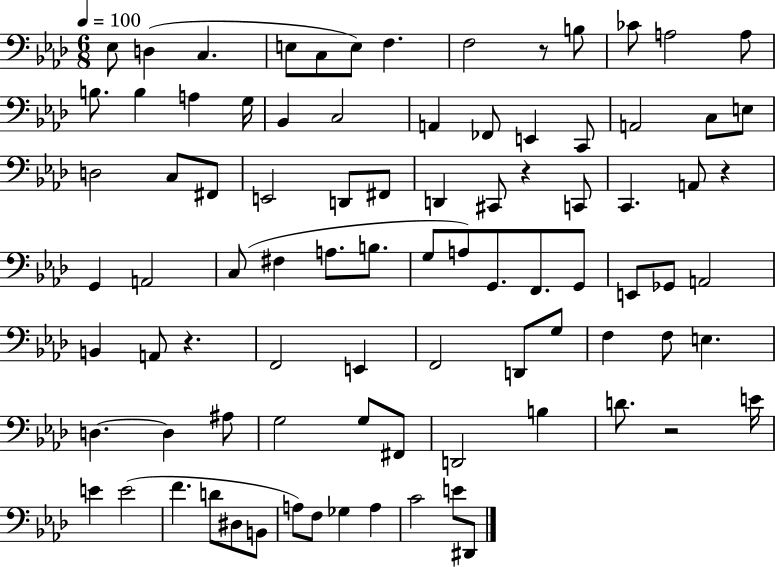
{
  \clef bass
  \numericTimeSignature
  \time 6/8
  \key aes \major
  \tempo 4 = 100
  ees8 d4( c4. | e8 c8 e8) f4. | f2 r8 b8 | ces'8 a2 a8 | \break b8. b4 a4 g16 | bes,4 c2 | a,4 fes,8 e,4 c,8 | a,2 c8 e8 | \break d2 c8 fis,8 | e,2 d,8 fis,8 | d,4 cis,8 r4 c,8 | c,4. a,8 r4 | \break g,4 a,2 | c8( fis4 a8. b8. | g8 a8) g,8. f,8. g,8 | e,8 ges,8 a,2 | \break b,4 a,8 r4. | f,2 e,4 | f,2 d,8 g8 | f4 f8 e4. | \break d4.~ d4 ais8 | g2 g8 fis,8 | d,2 b4 | d'8. r2 e'16 | \break e'4 e'2( | f'4. d'8 dis8 b,8 | a8) f8 ges4 a4 | c'2 e'8 dis,8 | \break \bar "|."
}